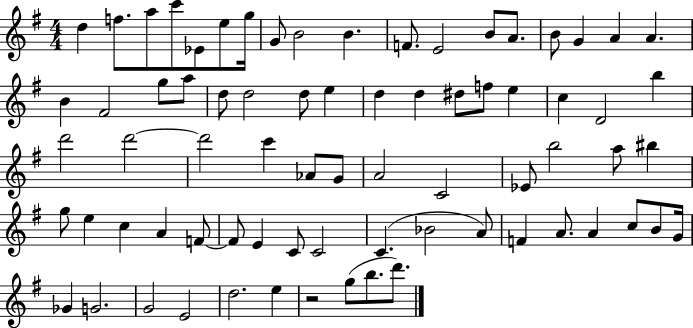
X:1
T:
M:4/4
L:1/8
K:G
d2 =f3/2 a c' _E =e g/2 | G B4 B3 | =F3/2 E4 B A3/2 | B G2 A2 A3 |
B2 F4 g a | d d4 d e2 | d2 d2 ^d =f e2 | c2 D4 b2 |
d'4 d'4- | d'4 c'2 _A G | A4 C4 | _E b4 a ^b2 |
g e2 c2 A2 =F- | =F E2 C C4 | (C3 _B4 A) | =F2 A3/2 A2 c B G/2 |
_G2 =G6 | G4 E4 | d6 e2 | z4 (g b3/2 d'3/2) |]